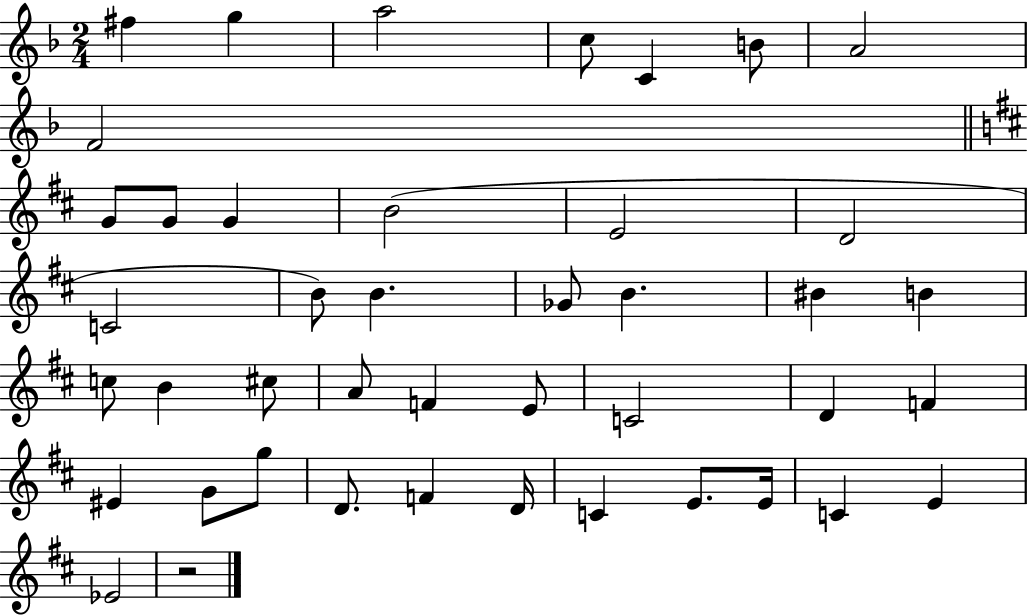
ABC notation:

X:1
T:
M:2/4
L:1/8
K:F
^f2 g2 | a4 | c C2 =B | A4 |
F4 ||
K:D
G G G2 | (B4 | E4 | D4 |
=C4 | B) B3 | _G B3 | ^B2 =B2 |
=c B2 ^c | A =F2 E | =C4 | D2 =F2 |
^E2 G g | D3/2 =F2 D/2 | =C2 E3/2 E/2 | =C2 E2 |
_E4 | z4 |]